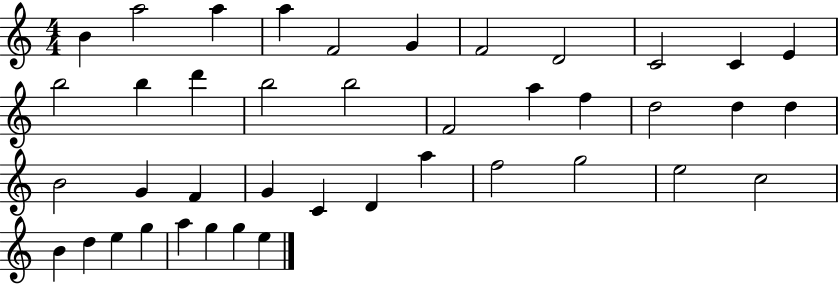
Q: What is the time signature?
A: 4/4